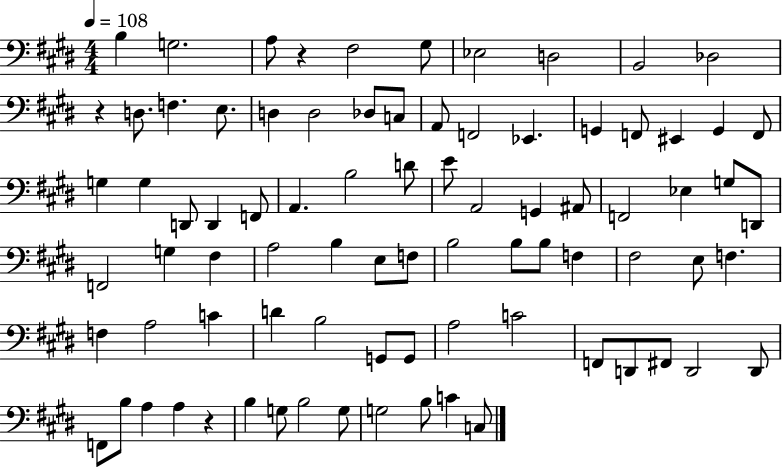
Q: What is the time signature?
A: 4/4